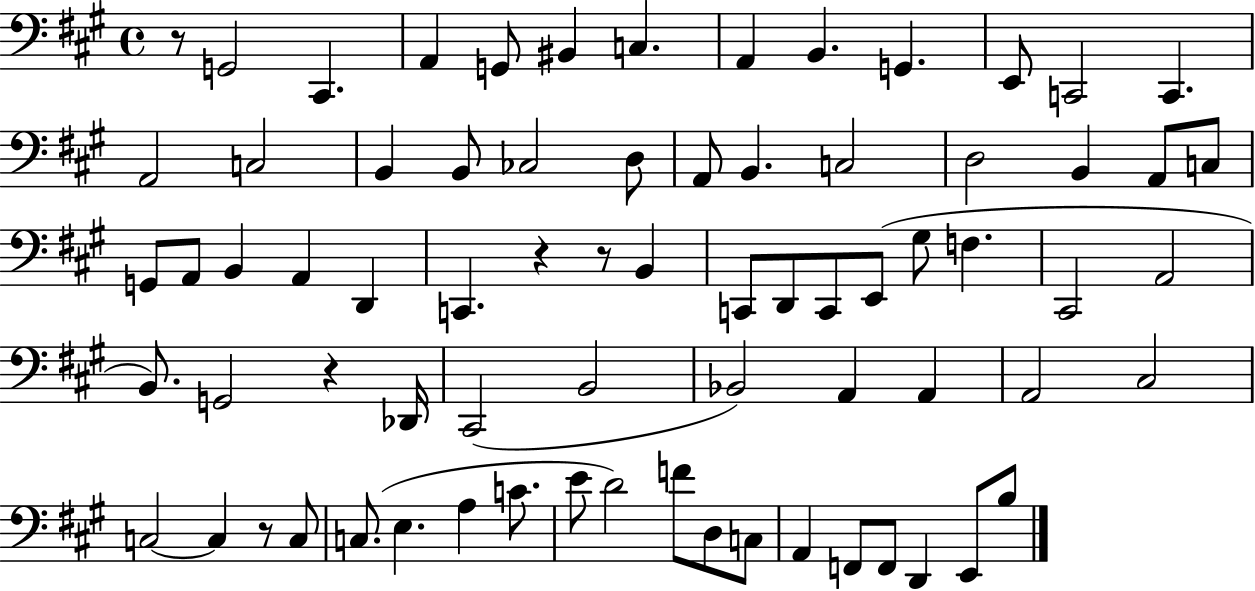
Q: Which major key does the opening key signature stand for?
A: A major